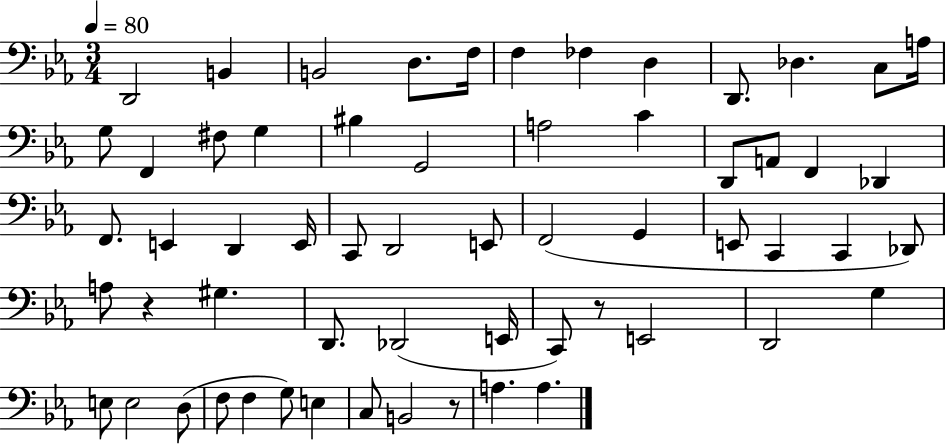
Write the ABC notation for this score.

X:1
T:
M:3/4
L:1/8
Q:1/4=80
K:Eb clef=bass
D,,4 =B,,2 | =B,,4 D,3/2 F,/2 | F,2 _F,2 D,2 | D,,3/2 _D,3 C, =A,/2 |
G, F,,2 ^F, G,2 | ^B,2 G,,4 | =A,4 C2 | D,, =A,, F,,2 _D,,2 |
F,,3/2 =E,,2 D,,2 =E,,/2 | C,, D,,4 =E,, | (F,,4 G,,2 | =E,, C,,2 C,,2 _D,,) |
=A, z2 ^G,3 | D,,3/2 (_D,,4 =E,,/2 | C,,) z =E,,4 | D,,4 G,2 |
=E, =E,4 (D, | F, F,2 G,) =E,2 | C, =B,,4 z | =A,3 =A,3 |]